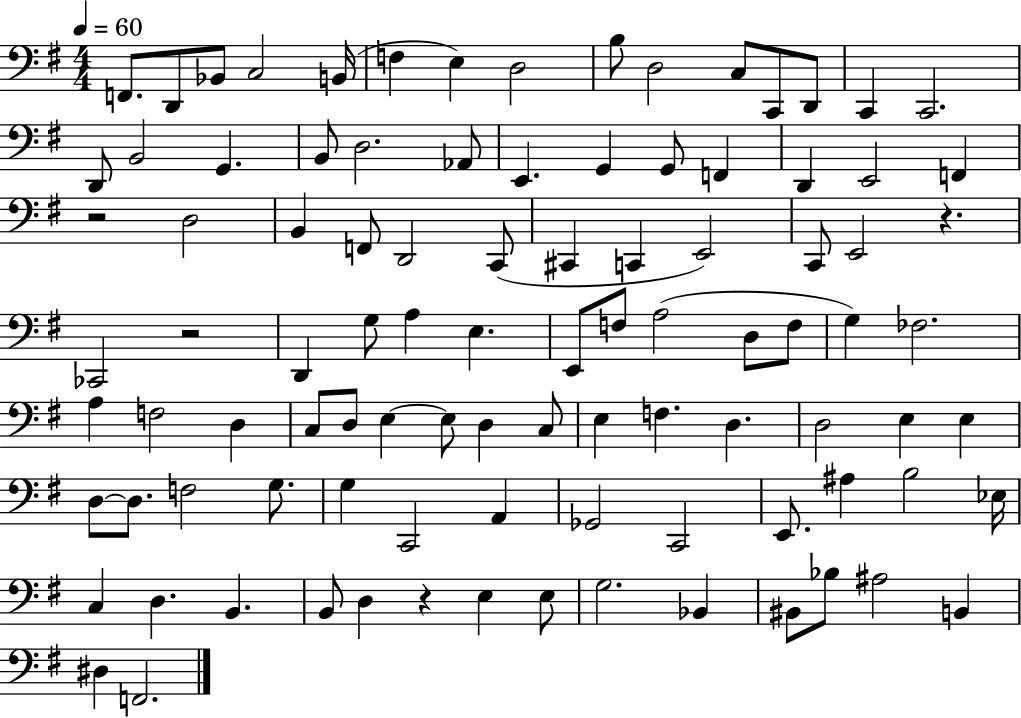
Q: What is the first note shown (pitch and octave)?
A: F2